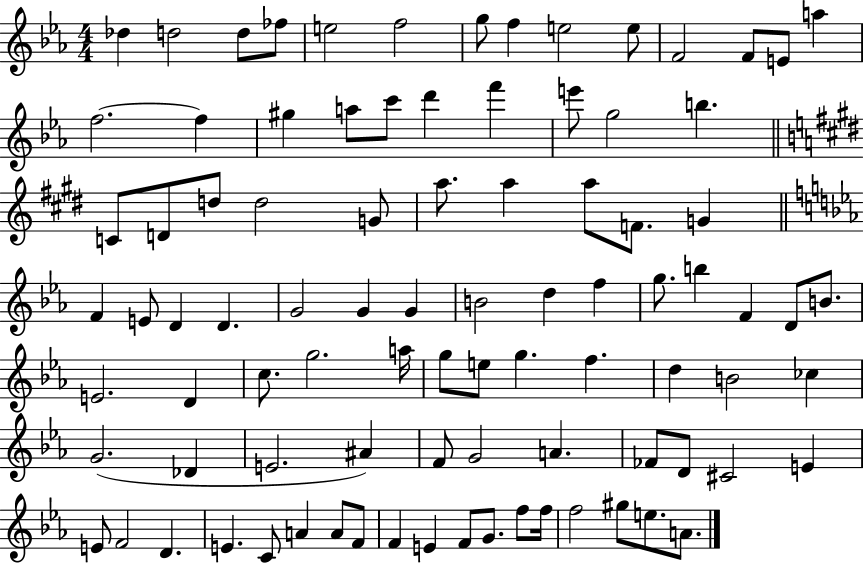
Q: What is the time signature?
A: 4/4